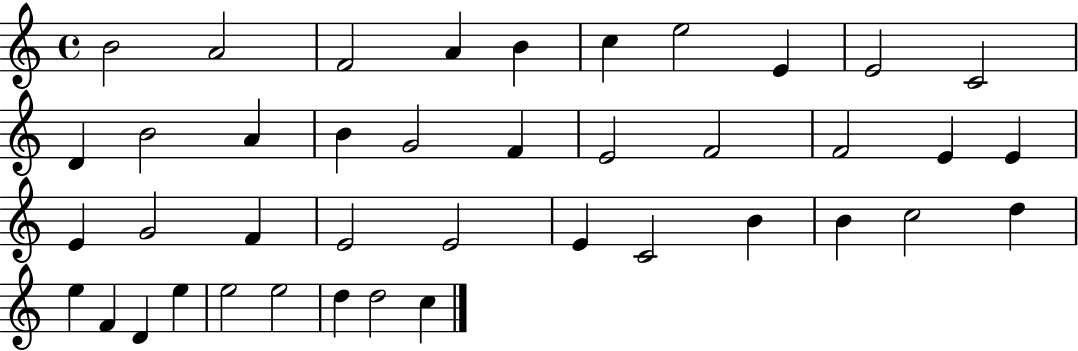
{
  \clef treble
  \time 4/4
  \defaultTimeSignature
  \key c \major
  b'2 a'2 | f'2 a'4 b'4 | c''4 e''2 e'4 | e'2 c'2 | \break d'4 b'2 a'4 | b'4 g'2 f'4 | e'2 f'2 | f'2 e'4 e'4 | \break e'4 g'2 f'4 | e'2 e'2 | e'4 c'2 b'4 | b'4 c''2 d''4 | \break e''4 f'4 d'4 e''4 | e''2 e''2 | d''4 d''2 c''4 | \bar "|."
}